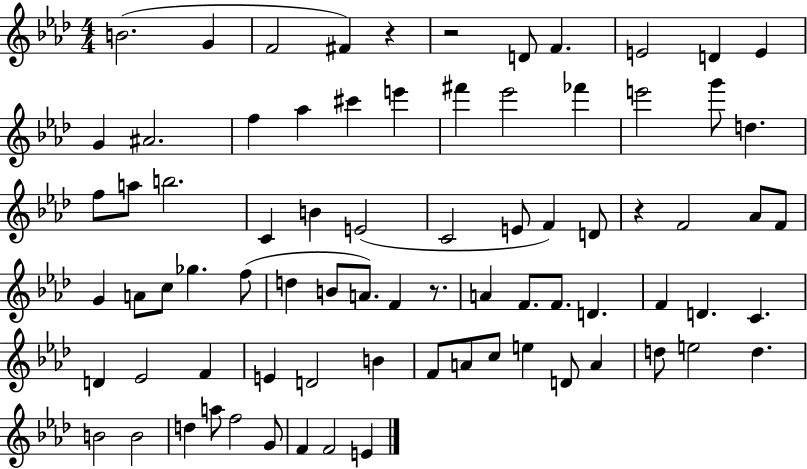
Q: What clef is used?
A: treble